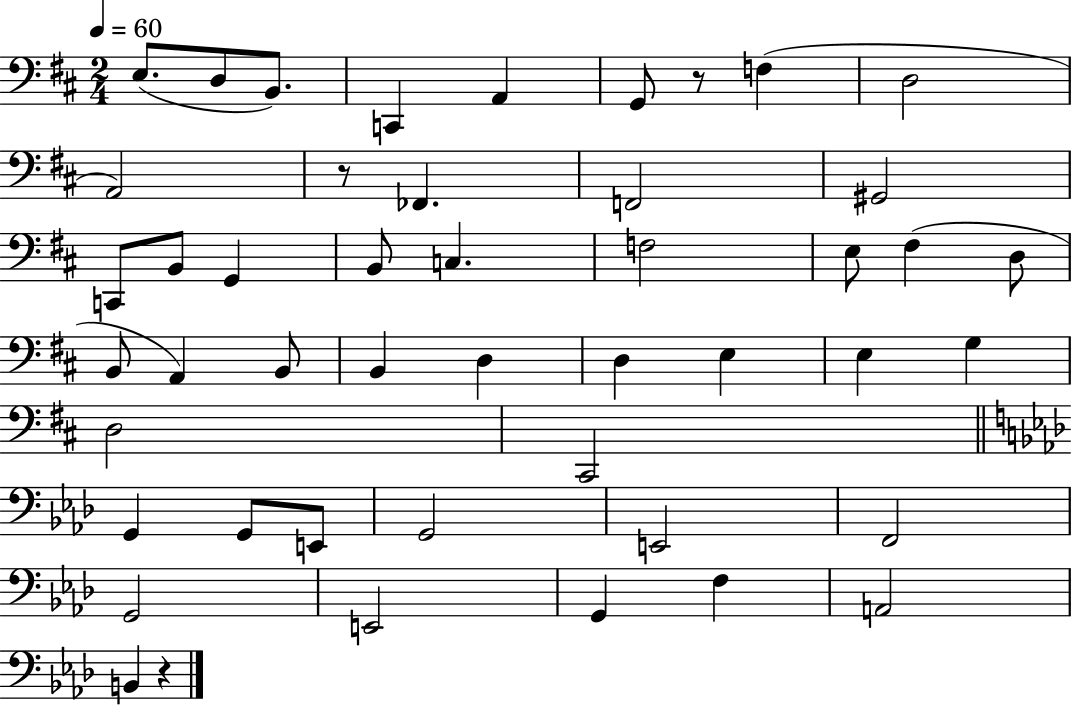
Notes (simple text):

E3/e. D3/e B2/e. C2/q A2/q G2/e R/e F3/q D3/h A2/h R/e Fb2/q. F2/h G#2/h C2/e B2/e G2/q B2/e C3/q. F3/h E3/e F#3/q D3/e B2/e A2/q B2/e B2/q D3/q D3/q E3/q E3/q G3/q D3/h C#2/h G2/q G2/e E2/e G2/h E2/h F2/h G2/h E2/h G2/q F3/q A2/h B2/q R/q